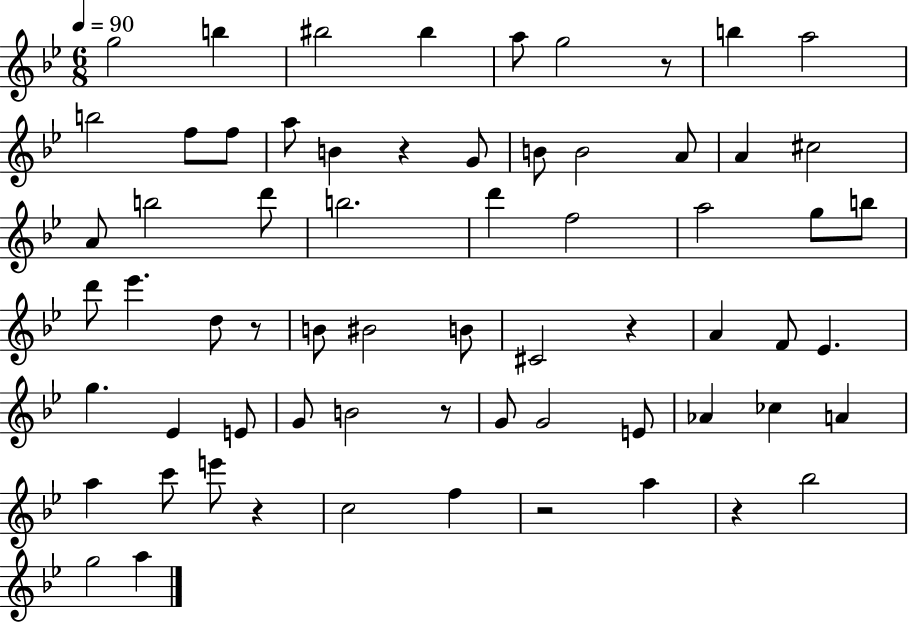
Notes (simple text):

G5/h B5/q B#5/h B#5/q A5/e G5/h R/e B5/q A5/h B5/h F5/e F5/e A5/e B4/q R/q G4/e B4/e B4/h A4/e A4/q C#5/h A4/e B5/h D6/e B5/h. D6/q F5/h A5/h G5/e B5/e D6/e Eb6/q. D5/e R/e B4/e B#4/h B4/e C#4/h R/q A4/q F4/e Eb4/q. G5/q. Eb4/q E4/e G4/e B4/h R/e G4/e G4/h E4/e Ab4/q Cb5/q A4/q A5/q C6/e E6/e R/q C5/h F5/q R/h A5/q R/q Bb5/h G5/h A5/q